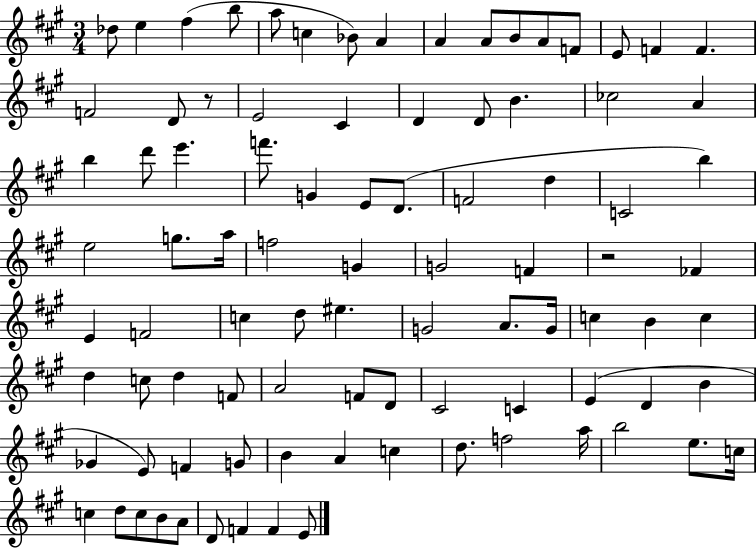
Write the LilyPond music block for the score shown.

{
  \clef treble
  \numericTimeSignature
  \time 3/4
  \key a \major
  des''8 e''4 fis''4( b''8 | a''8 c''4 bes'8) a'4 | a'4 a'8 b'8 a'8 f'8 | e'8 f'4 f'4. | \break f'2 d'8 r8 | e'2 cis'4 | d'4 d'8 b'4. | ces''2 a'4 | \break b''4 d'''8 e'''4. | f'''8. g'4 e'8 d'8.( | f'2 d''4 | c'2 b''4) | \break e''2 g''8. a''16 | f''2 g'4 | g'2 f'4 | r2 fes'4 | \break e'4 f'2 | c''4 d''8 eis''4. | g'2 a'8. g'16 | c''4 b'4 c''4 | \break d''4 c''8 d''4 f'8 | a'2 f'8 d'8 | cis'2 c'4 | e'4( d'4 b'4 | \break ges'4 e'8) f'4 g'8 | b'4 a'4 c''4 | d''8. f''2 a''16 | b''2 e''8. c''16 | \break c''4 d''8 c''8 b'8 a'8 | d'8 f'4 f'4 e'8 | \bar "|."
}